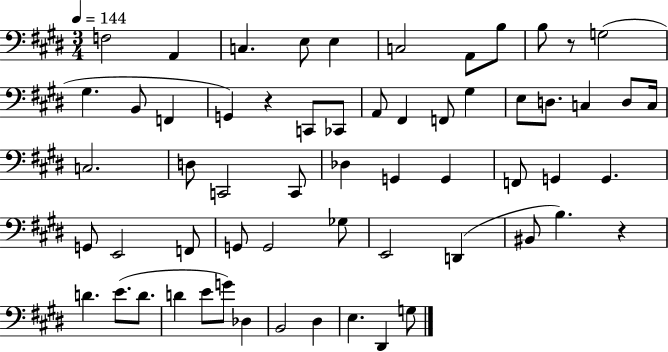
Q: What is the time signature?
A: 3/4